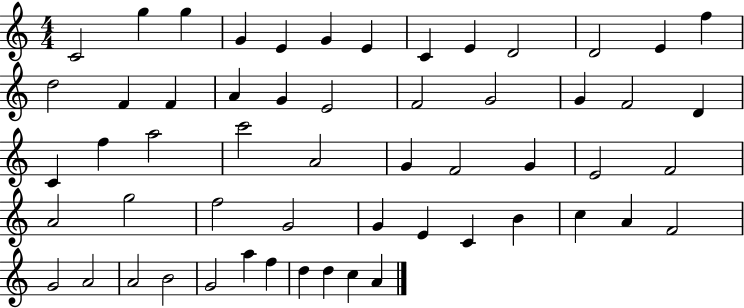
C4/h G5/q G5/q G4/q E4/q G4/q E4/q C4/q E4/q D4/h D4/h E4/q F5/q D5/h F4/q F4/q A4/q G4/q E4/h F4/h G4/h G4/q F4/h D4/q C4/q F5/q A5/h C6/h A4/h G4/q F4/h G4/q E4/h F4/h A4/h G5/h F5/h G4/h G4/q E4/q C4/q B4/q C5/q A4/q F4/h G4/h A4/h A4/h B4/h G4/h A5/q F5/q D5/q D5/q C5/q A4/q